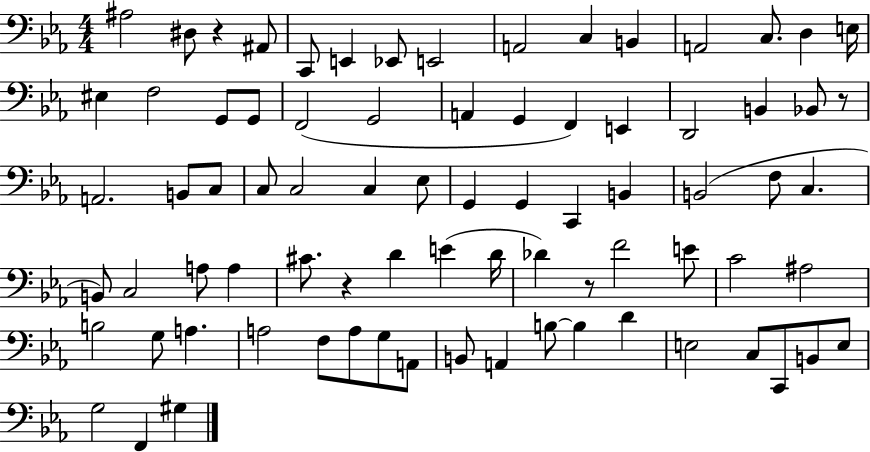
{
  \clef bass
  \numericTimeSignature
  \time 4/4
  \key ees \major
  ais2 dis8 r4 ais,8 | c,8 e,4 ees,8 e,2 | a,2 c4 b,4 | a,2 c8. d4 e16 | \break eis4 f2 g,8 g,8 | f,2( g,2 | a,4 g,4 f,4) e,4 | d,2 b,4 bes,8 r8 | \break a,2. b,8 c8 | c8 c2 c4 ees8 | g,4 g,4 c,4 b,4 | b,2( f8 c4. | \break b,8) c2 a8 a4 | cis'8. r4 d'4 e'4( d'16 | des'4) r8 f'2 e'8 | c'2 ais2 | \break b2 g8 a4. | a2 f8 a8 g8 a,8 | b,8 a,4 b8~ b4 d'4 | e2 c8 c,8 b,8 e8 | \break g2 f,4 gis4 | \bar "|."
}